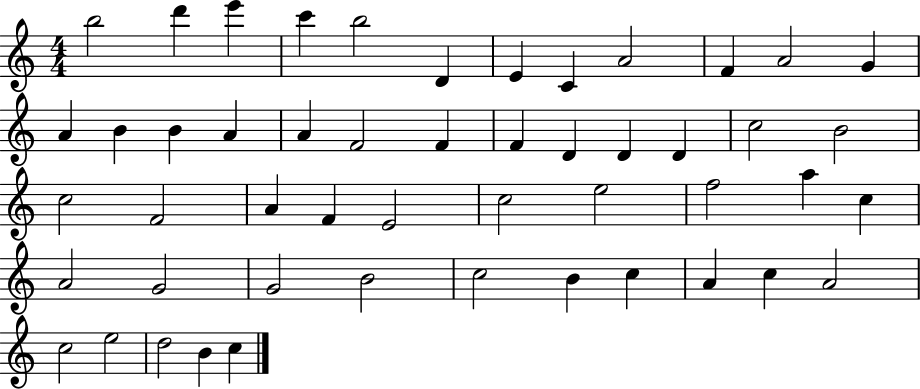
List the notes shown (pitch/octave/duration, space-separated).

B5/h D6/q E6/q C6/q B5/h D4/q E4/q C4/q A4/h F4/q A4/h G4/q A4/q B4/q B4/q A4/q A4/q F4/h F4/q F4/q D4/q D4/q D4/q C5/h B4/h C5/h F4/h A4/q F4/q E4/h C5/h E5/h F5/h A5/q C5/q A4/h G4/h G4/h B4/h C5/h B4/q C5/q A4/q C5/q A4/h C5/h E5/h D5/h B4/q C5/q